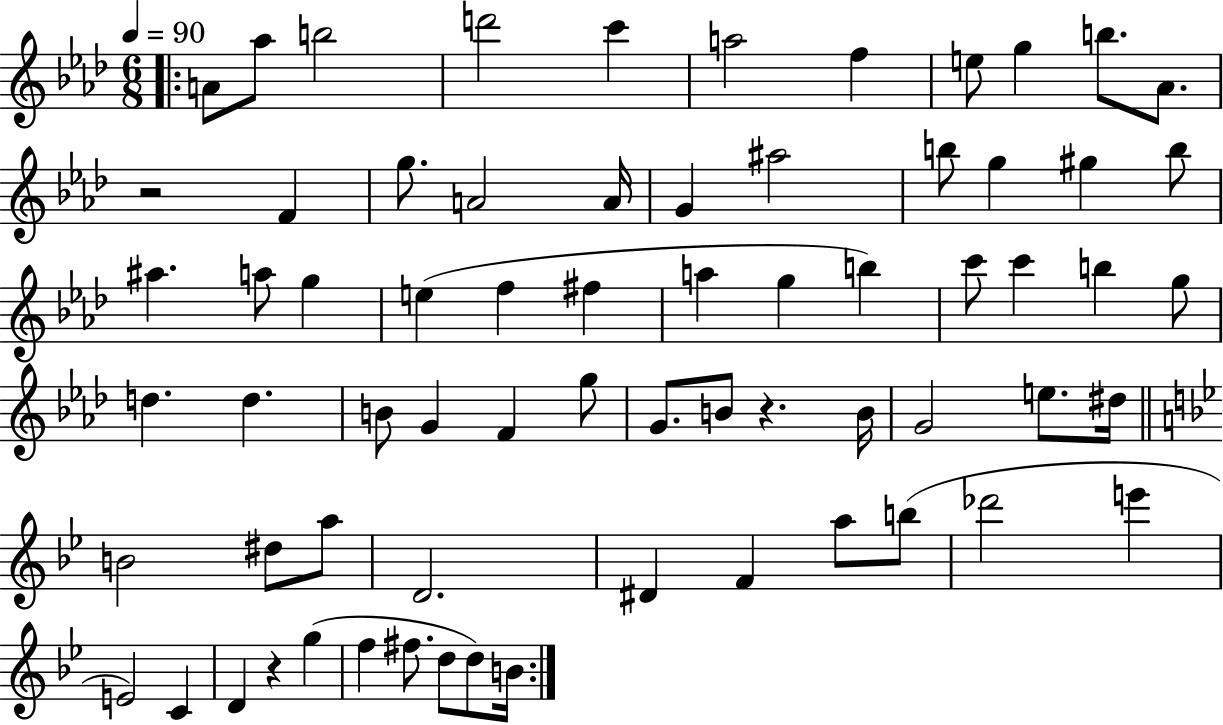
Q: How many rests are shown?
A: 3